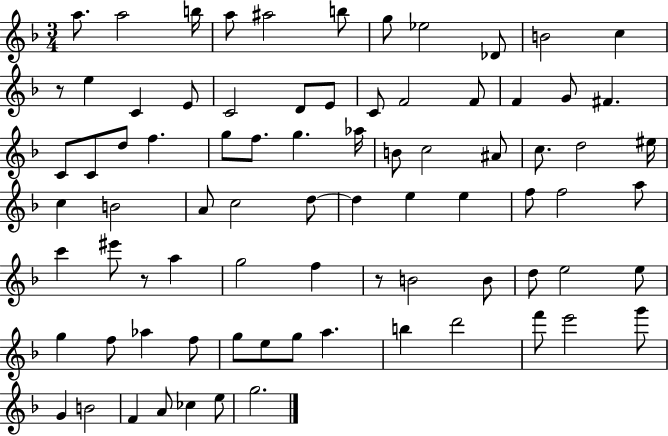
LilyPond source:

{
  \clef treble
  \numericTimeSignature
  \time 3/4
  \key f \major
  a''8. a''2 b''16 | a''8 ais''2 b''8 | g''8 ees''2 des'8 | b'2 c''4 | \break r8 e''4 c'4 e'8 | c'2 d'8 e'8 | c'8 f'2 f'8 | f'4 g'8 fis'4. | \break c'8 c'8 d''8 f''4. | g''8 f''8. g''4. aes''16 | b'8 c''2 ais'8 | c''8. d''2 eis''16 | \break c''4 b'2 | a'8 c''2 d''8~ | d''4 e''4 e''4 | f''8 f''2 a''8 | \break c'''4 eis'''8 r8 a''4 | g''2 f''4 | r8 b'2 b'8 | d''8 e''2 e''8 | \break g''4 f''8 aes''4 f''8 | g''8 e''8 g''8 a''4. | b''4 d'''2 | f'''8 e'''2 g'''8 | \break g'4 b'2 | f'4 a'8 ces''4 e''8 | g''2. | \bar "|."
}